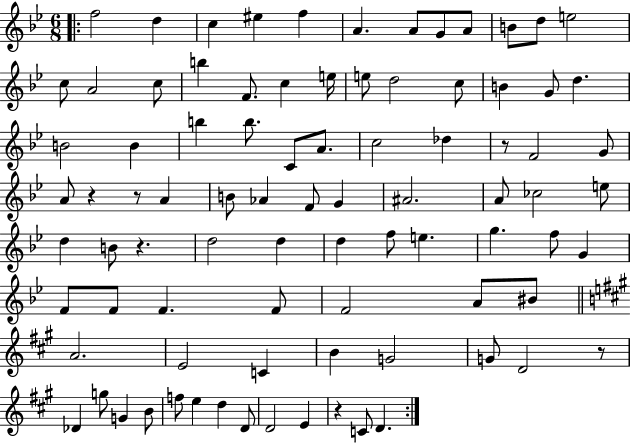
X:1
T:
M:6/8
L:1/8
K:Bb
|: f4 d2 | c2 ^e2 f2 | A3 A G A | =B d =e4 |
c A4 c | =b2 F3/2 c2 =e/2 | =e d4 c | =B2 G d3 |
=B4 =B2 | =b2 =b3/2 C A3/2 | c4 _d2 | z F4 G |
A z2 z A2 | =B _A2 F G2 | ^A6 | A _c4 =e |
d2 =B z3 | d4 d2 | d2 f =e3 | g3 f G2 |
F F F3 F | F4 A ^B ||
K:A
A6 | E4 =C2 | B2 =G4 | =G D4 z |
_D2 =g =G2 B | =f e2 d2 D | D4 E2 | z2 =C D3 :|